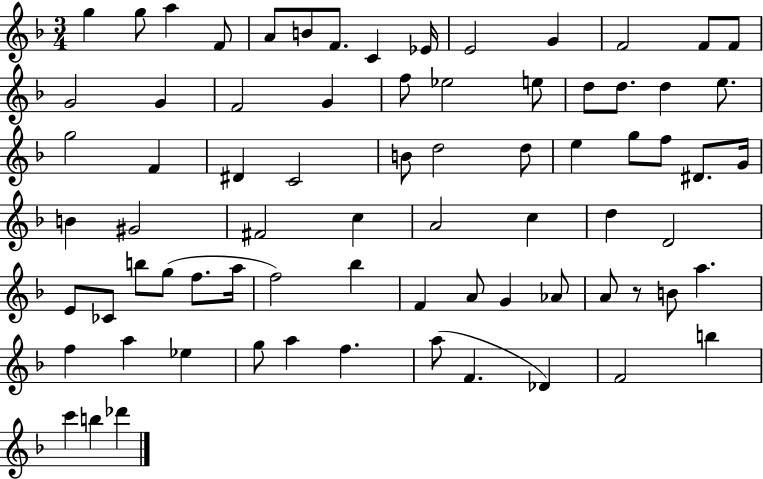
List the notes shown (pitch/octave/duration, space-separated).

G5/q G5/e A5/q F4/e A4/e B4/e F4/e. C4/q Eb4/s E4/h G4/q F4/h F4/e F4/e G4/h G4/q F4/h G4/q F5/e Eb5/h E5/e D5/e D5/e. D5/q E5/e. G5/h F4/q D#4/q C4/h B4/e D5/h D5/e E5/q G5/e F5/e D#4/e. G4/s B4/q G#4/h F#4/h C5/q A4/h C5/q D5/q D4/h E4/e Cb4/e B5/e G5/e F5/e. A5/s F5/h Bb5/q F4/q A4/e G4/q Ab4/e A4/e R/e B4/e A5/q. F5/q A5/q Eb5/q G5/e A5/q F5/q. A5/e F4/q. Db4/q F4/h B5/q C6/q B5/q Db6/q